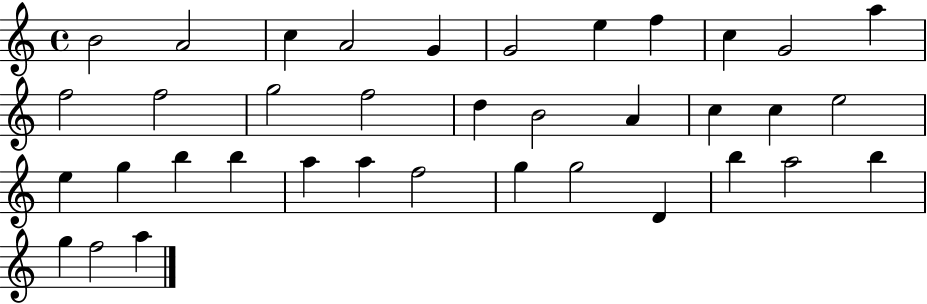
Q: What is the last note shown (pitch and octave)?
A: A5